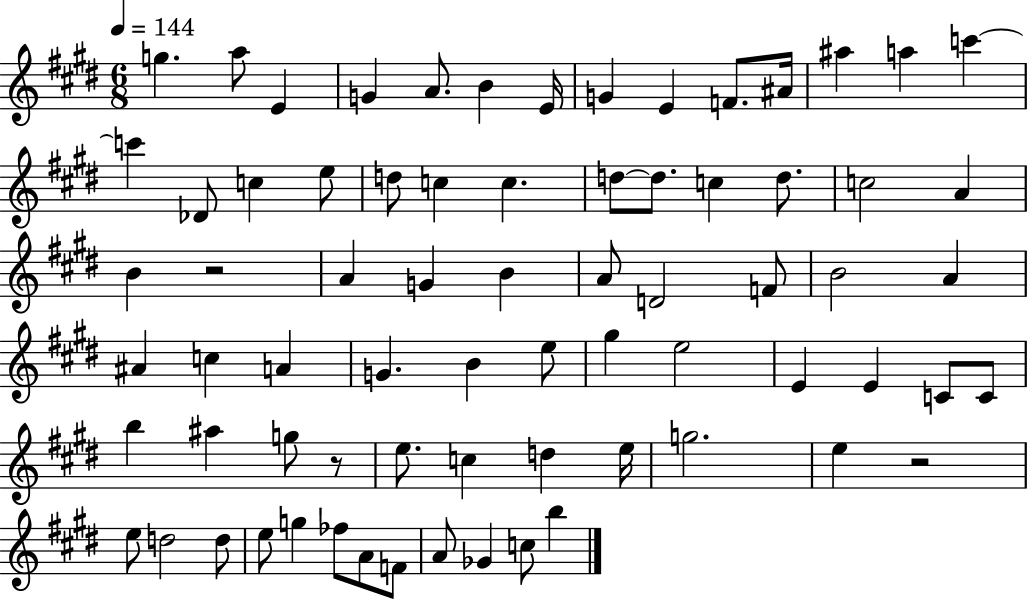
X:1
T:
M:6/8
L:1/8
Q:1/4=144
K:E
=g3 a E2 | =G2 A3/2 B2 E/2 | =G2 E2 =F3/2 ^A/2 | ^a2 =a2 =c'2- |
=c'2 _D =c2 e | =d =c2 =c3 | =d- =d3/2 =c2 =d3/2 | =c4 A2 |
B2 z4 | A2 =G2 B2 | A =D4 =F | B4 A2 |
^A2 =c2 =A2 | =G3 B2 e | g2 e4 | E2 E2 =C =C |
b2 ^a2 =g z | e3/2 =c2 =d2 e/2 | =g6 | e2 z4 |
e =d4 =d | e =g2 _f A =F | A _G2 =c b2 |]